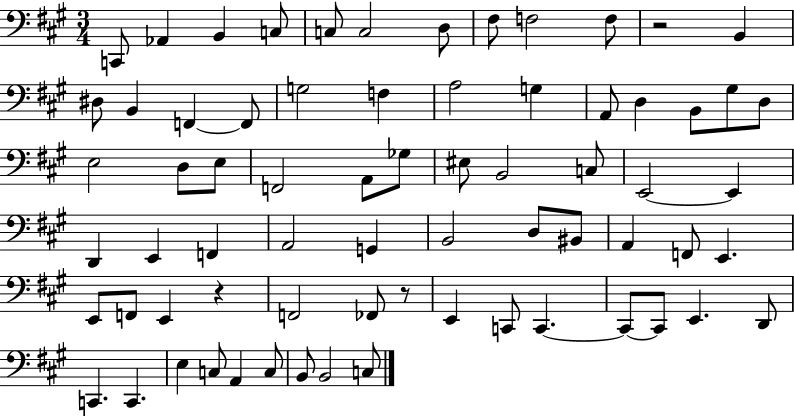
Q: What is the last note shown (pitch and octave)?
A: C3